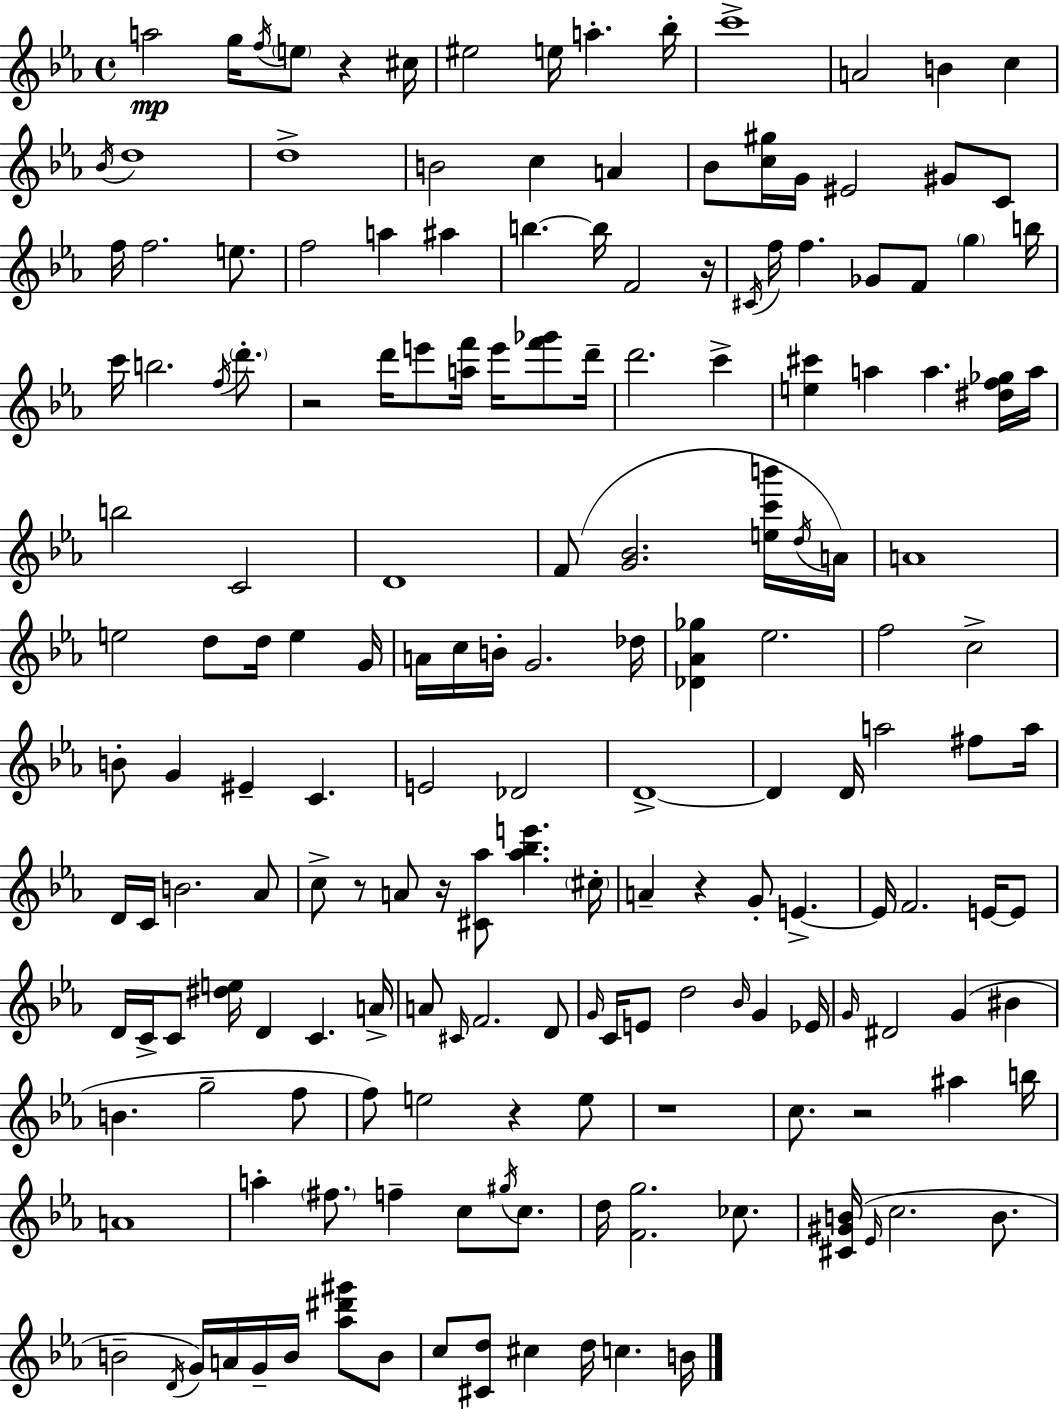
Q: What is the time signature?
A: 4/4